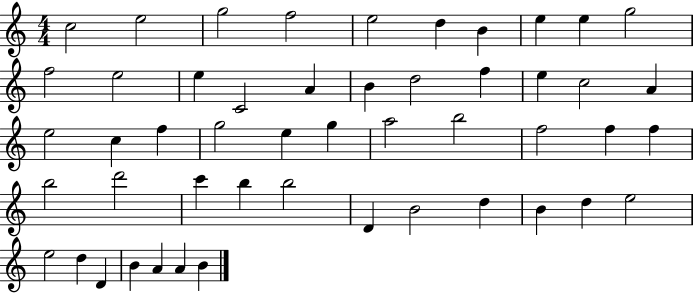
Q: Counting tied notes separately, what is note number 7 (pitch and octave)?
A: B4